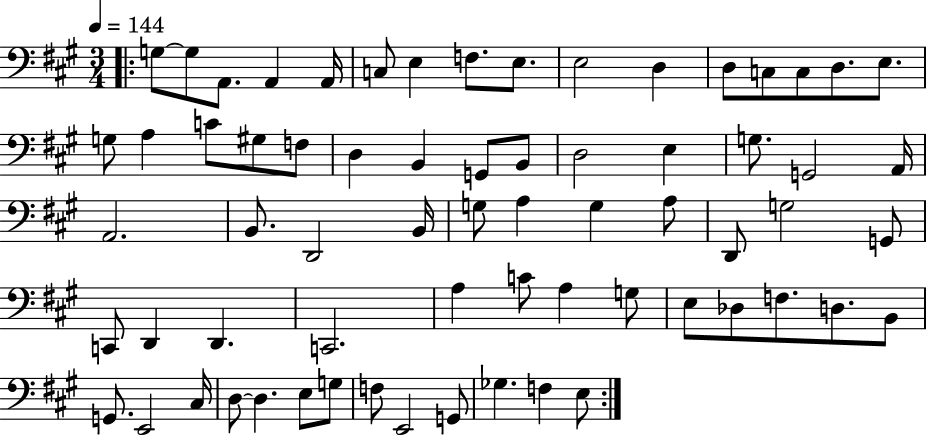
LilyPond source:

{
  \clef bass
  \numericTimeSignature
  \time 3/4
  \key a \major
  \tempo 4 = 144
  \repeat volta 2 { \bar ".|:" g8~ g8 a,8. a,4 a,16 | c8 e4 f8. e8. | e2 d4 | d8 c8 c8 d8. e8. | \break g8 a4 c'8 gis8 f8 | d4 b,4 g,8 b,8 | d2 e4 | g8. g,2 a,16 | \break a,2. | b,8. d,2 b,16 | g8 a4 g4 a8 | d,8 g2 g,8 | \break c,8 d,4 d,4. | c,2. | a4 c'8 a4 g8 | e8 des8 f8. d8. b,8 | \break g,8. e,2 cis16 | d8~ d4. e8 g8 | f8 e,2 g,8 | ges4. f4 e8 | \break }
}